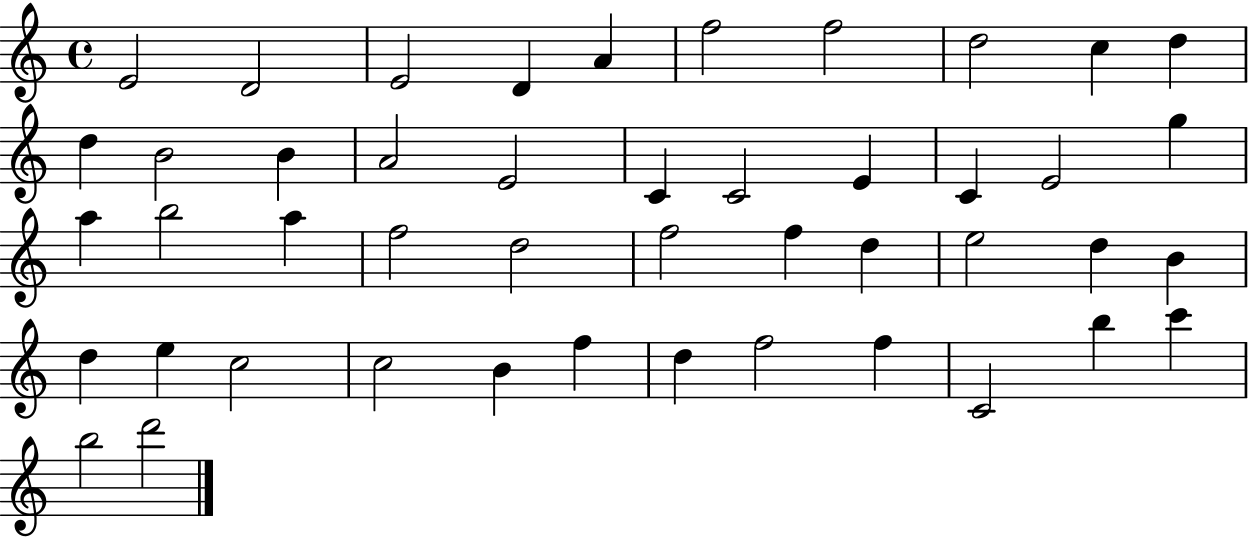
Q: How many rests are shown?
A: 0